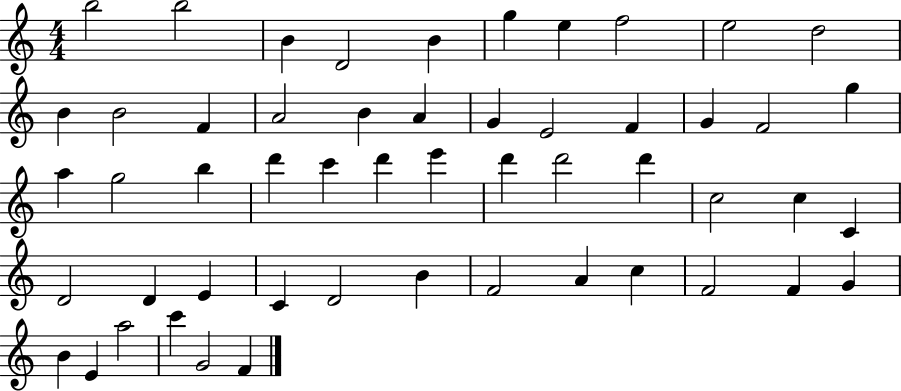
B5/h B5/h B4/q D4/h B4/q G5/q E5/q F5/h E5/h D5/h B4/q B4/h F4/q A4/h B4/q A4/q G4/q E4/h F4/q G4/q F4/h G5/q A5/q G5/h B5/q D6/q C6/q D6/q E6/q D6/q D6/h D6/q C5/h C5/q C4/q D4/h D4/q E4/q C4/q D4/h B4/q F4/h A4/q C5/q F4/h F4/q G4/q B4/q E4/q A5/h C6/q G4/h F4/q